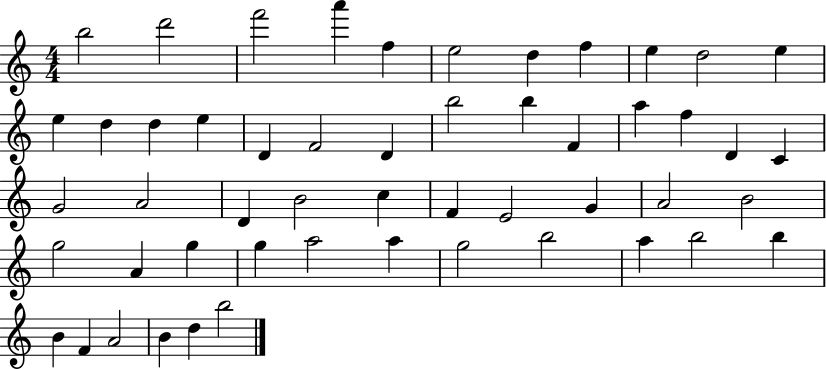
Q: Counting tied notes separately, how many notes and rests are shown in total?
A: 52